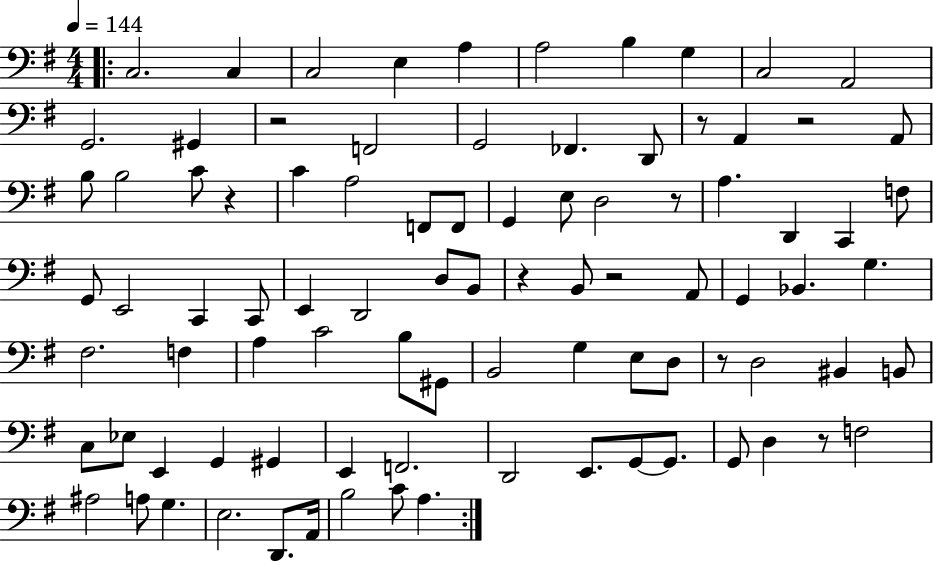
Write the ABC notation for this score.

X:1
T:
M:4/4
L:1/8
Q:1/4=144
K:G clef=bass
|: C,6 C,2 | C,4 E,2 A,2 | A,4 B,2 G,2 | C,4 A,,4 |
G,,6 ^G,,2 | z4 =F,,4 | G,,4 _F,,3 D,, | z A,,2 z4 A,, |
B, B,4 C z2 | C2 A,4 =F,, =F,, | G,,2 E, D,4 z | A,3 D,,2 C,,2 =F, |
G,, E,,4 C,,2 C,, | E,,2 D,,4 D, B,, | z2 B,, z4 A,, | G,,2 _B,,3 G,3 |
F,6 =F,2 | A,2 C4 B, ^G,, | B,,4 G,2 E, D, | z D,4 ^B,,2 =B,, |
C, _E, =E,,2 G,,2 ^G,,2 | E,,2 =F,,6 | D,,4 E,,3/2 G,,- G,,3/2 | G,, D,2 z =F,4 |
^A,4 =A, G,3 | E,6 D,,3/2 A,,/2 | B,4 C A,3 :|